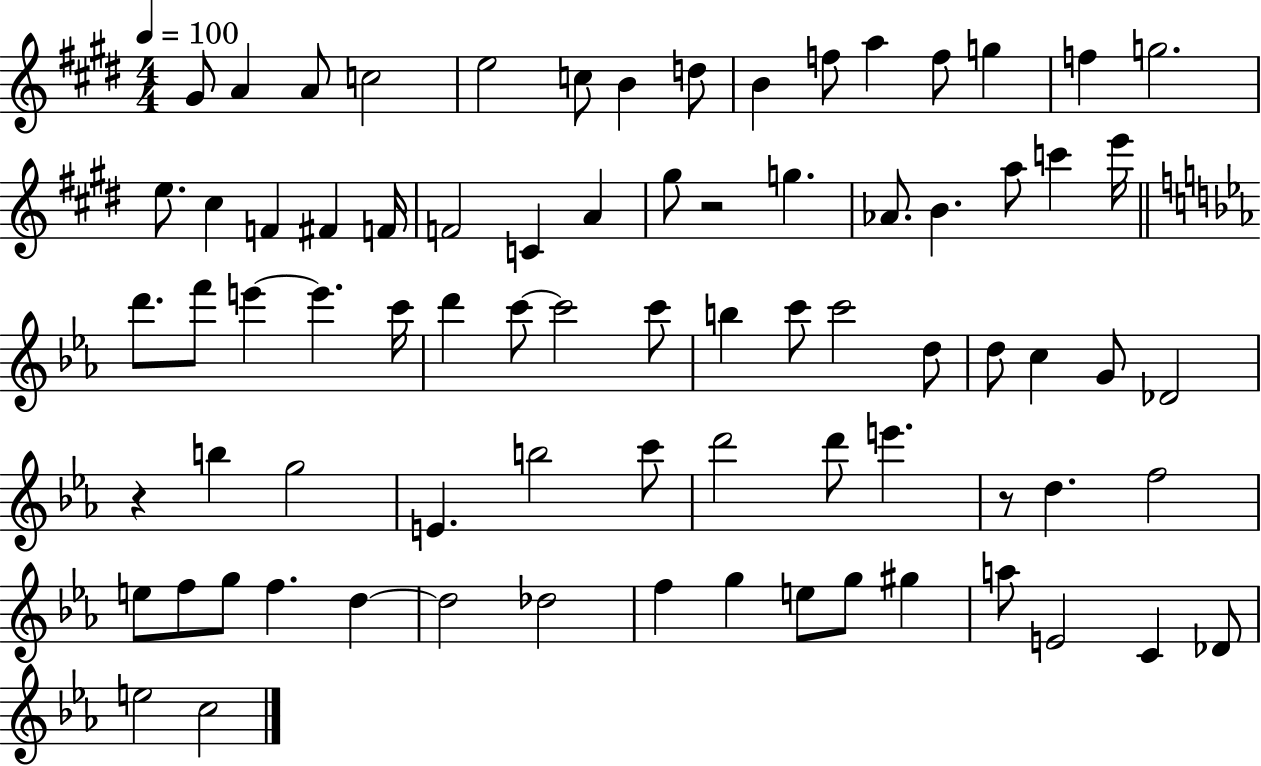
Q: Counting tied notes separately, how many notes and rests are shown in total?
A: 78